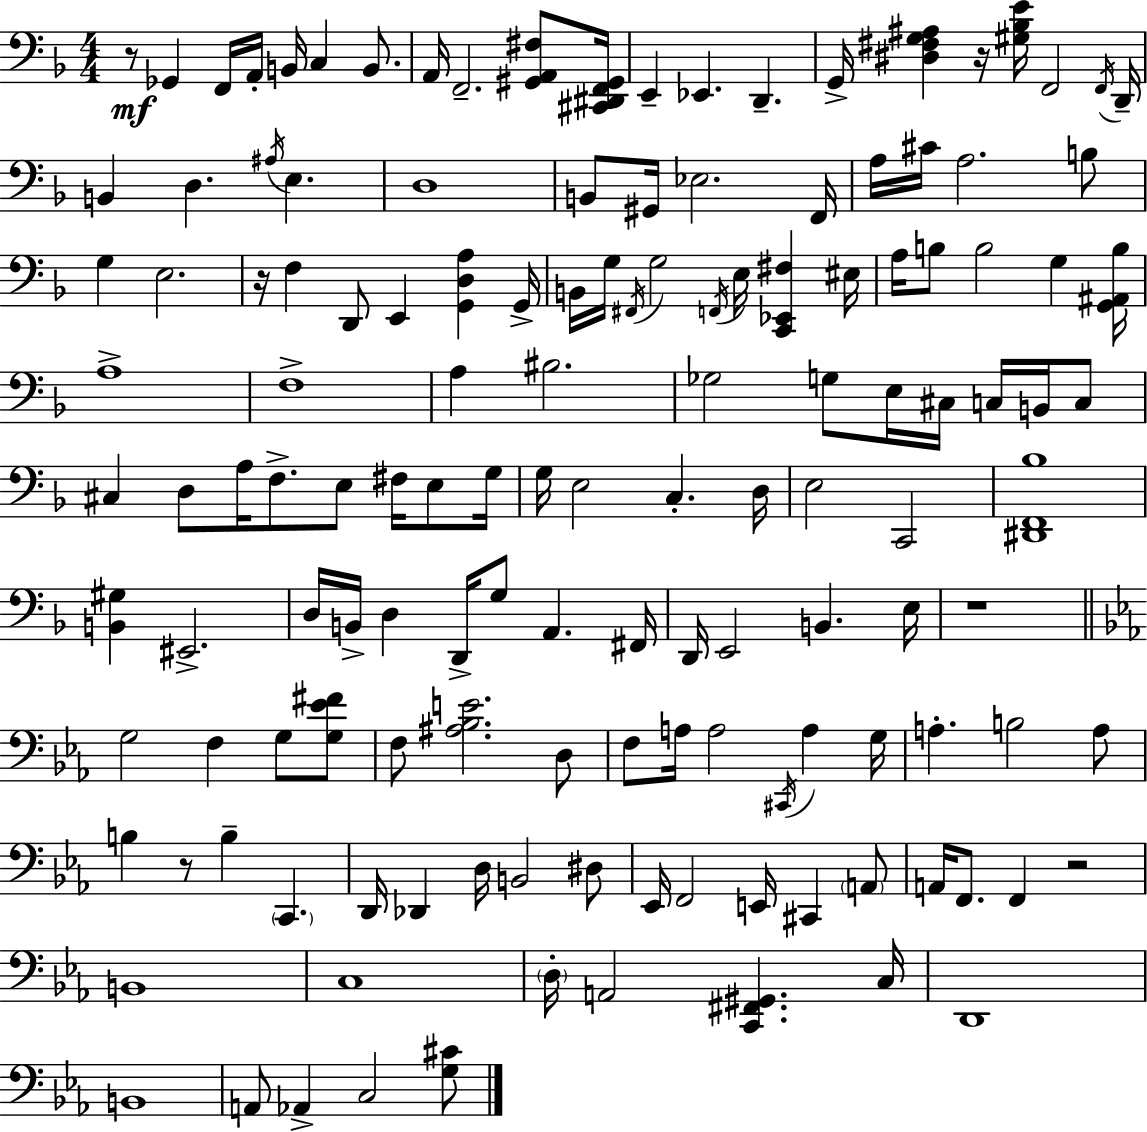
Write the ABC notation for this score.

X:1
T:
M:4/4
L:1/8
K:Dm clef=bass
!mf!z _G,,2 F,,/2 .A,,/2 =B,,/2 C,2 =B,,3/2 | A,,/2 !tenuto!F,,6 [^G,,A,,^F,] [^C,,^D,,=F,,^G,,]/2 | !tenuto!E,,2 _E,,3 !tenuto!D,,3 | !accent!G,,/2 [^D,^F,G,^A,]2 z/2 [^G,B,E]/2 =F,,4 {/=F,,/2} !tenuto!=D,,/2 |
=B,,2 D,3 {/^A,/2} E,3 | D,8 | =B,, ^G,,/2 _E,6 F,,/2 | A,/2 ^C/2 A,6 =B, |
G,2 E,6 | z/2 F,2 D,, E,,2 [G,,D,A,]2 !accent!G,,/2 | =B,,/2 G,/2 {/^F,,/2} G,4 {/=F,,/2} E,/2 [C,,_E,,^F,]2 ^E,/2 | A,/2 =B, =B,4 G,2 [G,,^A,,=B,]/2 |
!accent!A,8 | !accent!F,8 | A,2 ^B,6 | _G,4 =G, E,/2 ^C,/2 =C,/2 =B,,/2 =C, |
^C,2 D, A,/2 !accent!F,3/2 E, ^F,/2 E, G,/2 | G,/2 E,4 .C,3 D,/2 | E,4 C,,4 | [^D,,F,,B,]8 |
[=B,,^G,]2 !accent!^E,,6 | D,/2 !accent!=B,,/2 D,2 !accent!D,,/2 G, A,,3 ^F,,/2 | D,,/2 E,,4 =B,,3 E,/2 | z8 ||
K:Eb clef=bass
G,4 F,2 G, [G,E^F] | F, [^A,B,=E]6 D, | F, =A,/2 =A,4 {/^C,,/2} =A,2 G,/2 | .=A,3 =B,4 =A, |
=B,2 z !tenuto!=B,2 C,,3 | D,,/2 _D,,2 =D,/2 =B,,4 ^D, | E,,/2 F,,4 =E,,/2 ^C,,2 =A,, | =A,,/2 F,,3/2 F,,2 z4 |
=B,,8 | C,8 | .D,/2 =A,,4 [C,,^F,,^G,,]3 C,/2 | D,,8 |
=B,,8 | =A,, !accent!_A,,2 C,4 [G,^C] |]